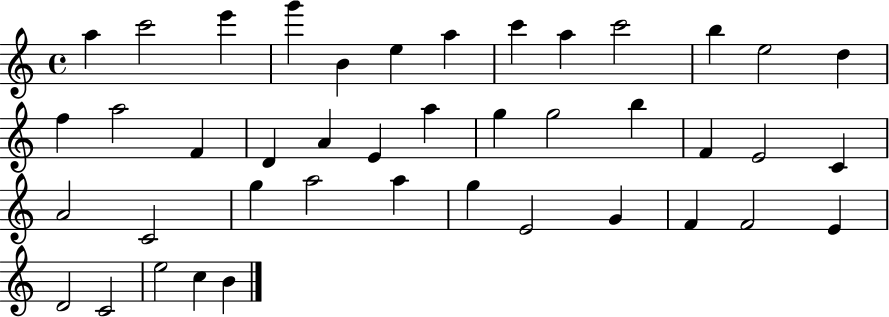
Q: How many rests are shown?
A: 0